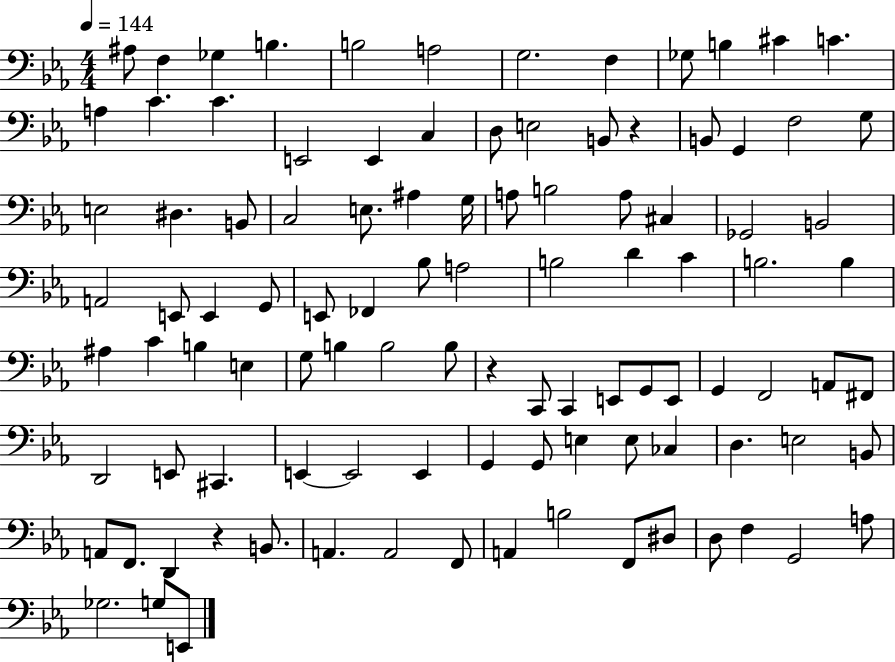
{
  \clef bass
  \numericTimeSignature
  \time 4/4
  \key ees \major
  \tempo 4 = 144
  ais8 f4 ges4 b4. | b2 a2 | g2. f4 | ges8 b4 cis'4 c'4. | \break a4 c'4. c'4. | e,2 e,4 c4 | d8 e2 b,8 r4 | b,8 g,4 f2 g8 | \break e2 dis4. b,8 | c2 e8. ais4 g16 | a8 b2 a8 cis4 | ges,2 b,2 | \break a,2 e,8 e,4 g,8 | e,8 fes,4 bes8 a2 | b2 d'4 c'4 | b2. b4 | \break ais4 c'4 b4 e4 | g8 b4 b2 b8 | r4 c,8 c,4 e,8 g,8 e,8 | g,4 f,2 a,8 fis,8 | \break d,2 e,8 cis,4. | e,4~ e,2 e,4 | g,4 g,8 e4 e8 ces4 | d4. e2 b,8 | \break a,8 f,8. d,4 r4 b,8. | a,4. a,2 f,8 | a,4 b2 f,8 dis8 | d8 f4 g,2 a8 | \break ges2. g8 e,8 | \bar "|."
}